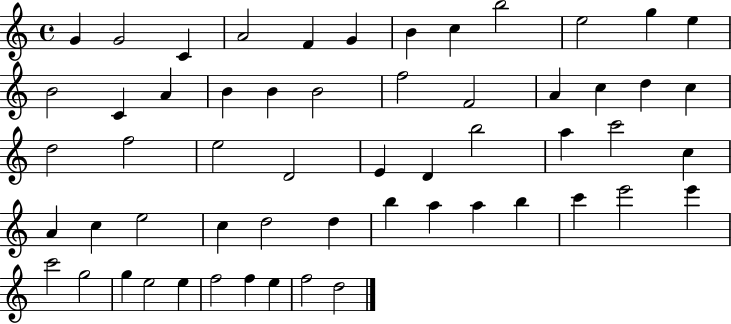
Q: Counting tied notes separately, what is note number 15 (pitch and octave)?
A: A4